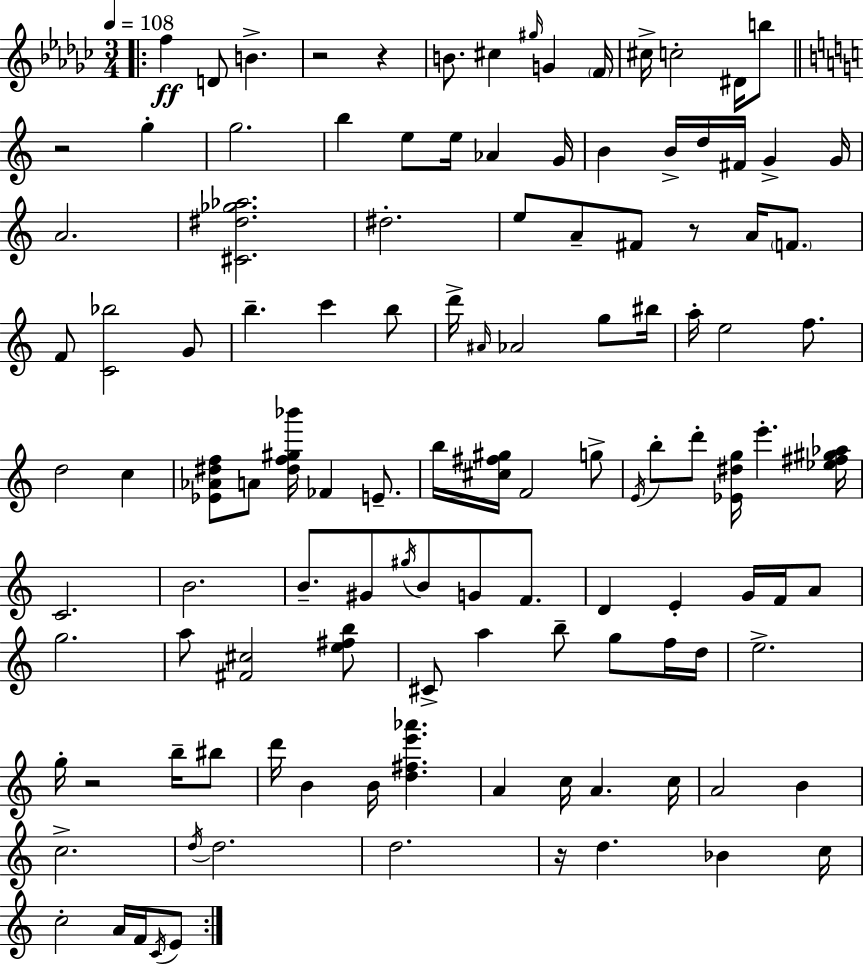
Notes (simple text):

F5/q D4/e B4/q. R/h R/q B4/e. C#5/q {G#5/s} G4/q F4/s C#5/s C5/h D#4/s B5/e R/h G5/q G5/h. B5/q E5/e E5/s Ab4/q G4/s B4/q B4/s D5/s F#4/s G4/q G4/s A4/h. [C#4,D#5,Gb5,Ab5]/h. D#5/h. E5/e A4/e F#4/e R/e A4/s F4/e. F4/e [C4,Bb5]/h G4/e B5/q. C6/q B5/e D6/s {A#4/s} Ab4/h G5/e B#5/s A5/s E5/h F5/e. D5/h C5/q [Eb4,Ab4,D#5,F5]/e A4/e [D#5,F5,G#5,Bb6]/s Fb4/q E4/e. B5/s [C#5,F#5,G#5]/s F4/h G5/e {E4/s} B5/e D6/e [Eb4,D#5,G5]/s E6/q. [Eb5,F#5,G#5,Ab5]/s C4/h. B4/h. B4/e. G#4/e {G#5/s} B4/e G4/e F4/e. D4/q E4/q G4/s F4/s A4/e G5/h. A5/e [F#4,C#5]/h [E5,F#5,B5]/e C#4/e A5/q B5/e G5/e F5/s D5/s E5/h. G5/s R/h B5/s B#5/e D6/s B4/q B4/s [D5,F#5,E6,Ab6]/q. A4/q C5/s A4/q. C5/s A4/h B4/q C5/h. {D5/s} D5/h. D5/h. R/s D5/q. Bb4/q C5/s C5/h A4/s F4/s {C4/s} E4/e